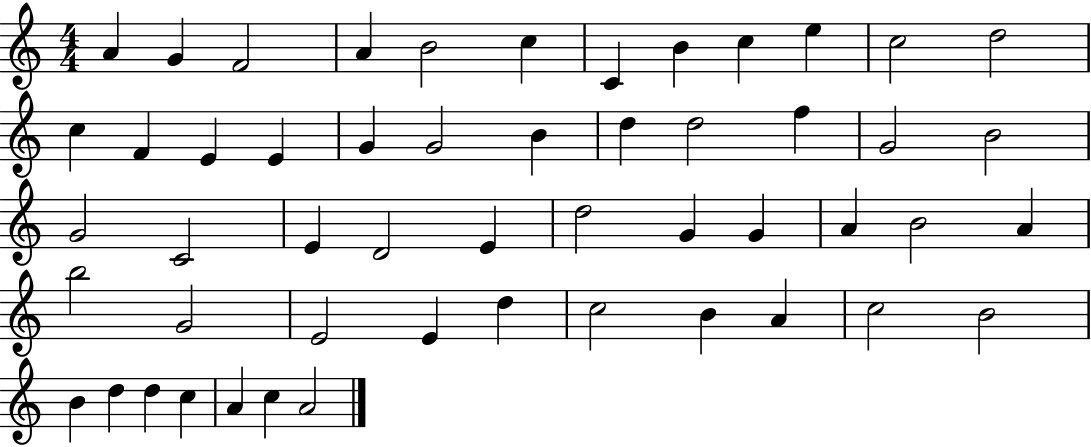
X:1
T:
M:4/4
L:1/8
K:C
A2 G2 F4 | A2 B4 c2 | C2 B2 c2 e2 | c4 d4 |
c2 F2 E2 E2 | G2 G4 B2 | d2 d4 f2 | G4 B4 |
G4 C4 | E2 D4 E2 | d4 G2 G2 | A2 B4 A2 |
b4 G4 | E4 E2 d2 | c4 B2 A2 | c4 B4 |
B2 d2 d2 c2 | A2 c2 A4 |]